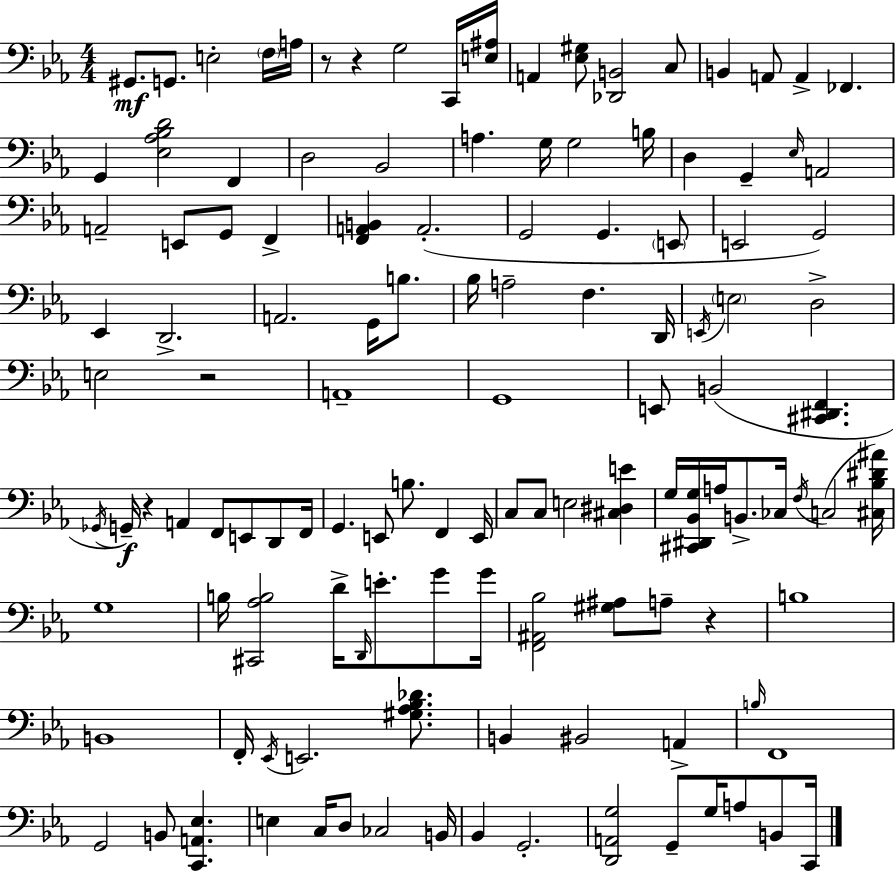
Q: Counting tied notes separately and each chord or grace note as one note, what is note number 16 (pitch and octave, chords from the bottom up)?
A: Fb2